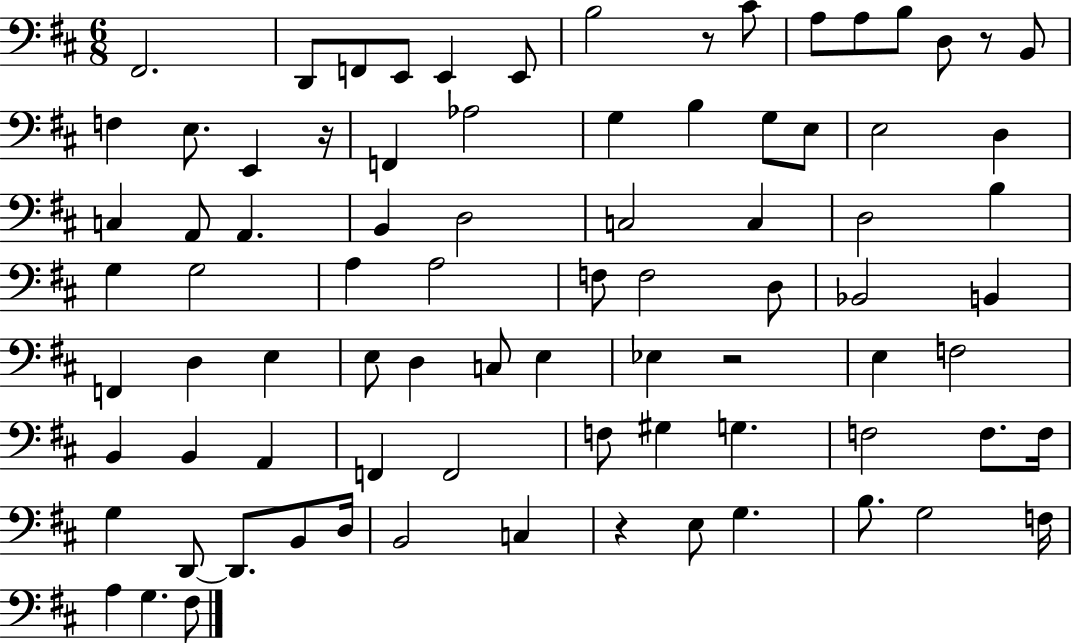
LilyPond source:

{
  \clef bass
  \numericTimeSignature
  \time 6/8
  \key d \major
  fis,2. | d,8 f,8 e,8 e,4 e,8 | b2 r8 cis'8 | a8 a8 b8 d8 r8 b,8 | \break f4 e8. e,4 r16 | f,4 aes2 | g4 b4 g8 e8 | e2 d4 | \break c4 a,8 a,4. | b,4 d2 | c2 c4 | d2 b4 | \break g4 g2 | a4 a2 | f8 f2 d8 | bes,2 b,4 | \break f,4 d4 e4 | e8 d4 c8 e4 | ees4 r2 | e4 f2 | \break b,4 b,4 a,4 | f,4 f,2 | f8 gis4 g4. | f2 f8. f16 | \break g4 d,8~ d,8. b,8 d16 | b,2 c4 | r4 e8 g4. | b8. g2 f16 | \break a4 g4. fis8 | \bar "|."
}